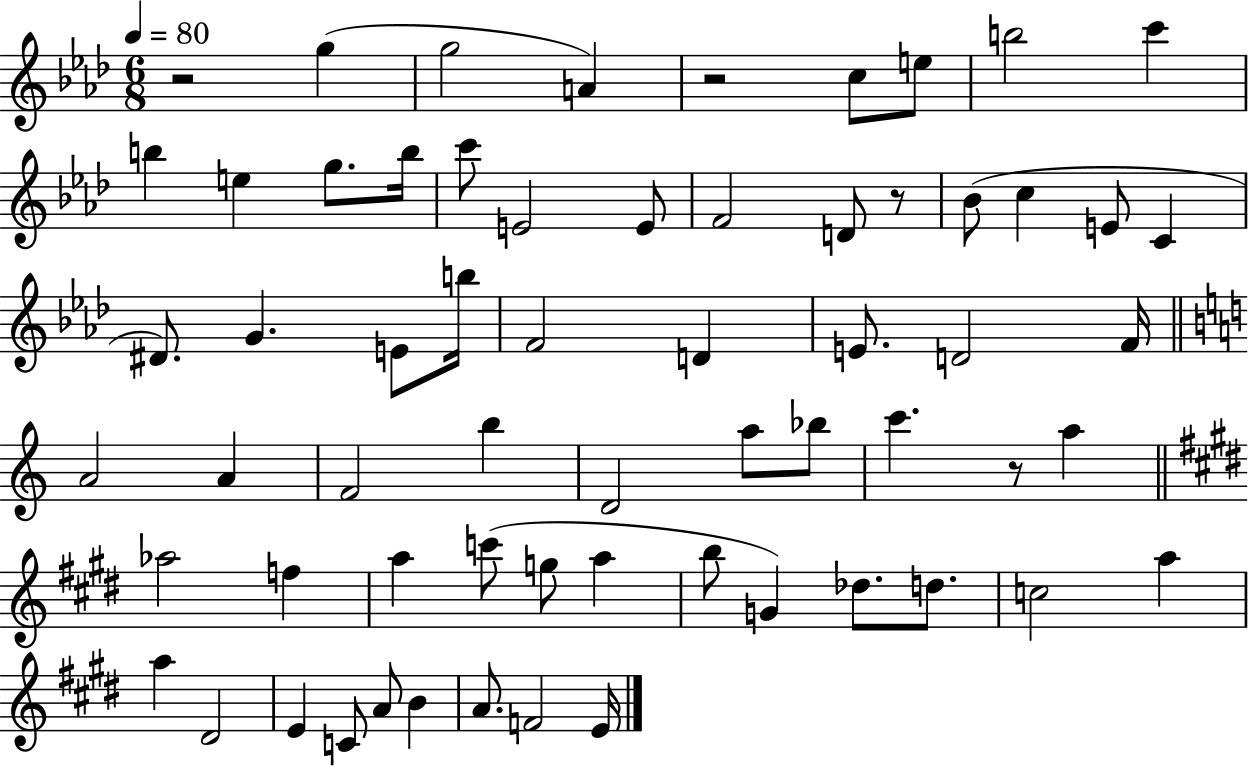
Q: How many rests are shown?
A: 4